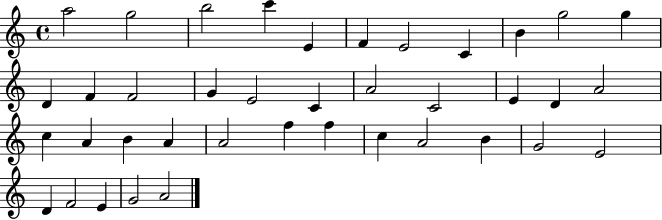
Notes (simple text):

A5/h G5/h B5/h C6/q E4/q F4/q E4/h C4/q B4/q G5/h G5/q D4/q F4/q F4/h G4/q E4/h C4/q A4/h C4/h E4/q D4/q A4/h C5/q A4/q B4/q A4/q A4/h F5/q F5/q C5/q A4/h B4/q G4/h E4/h D4/q F4/h E4/q G4/h A4/h